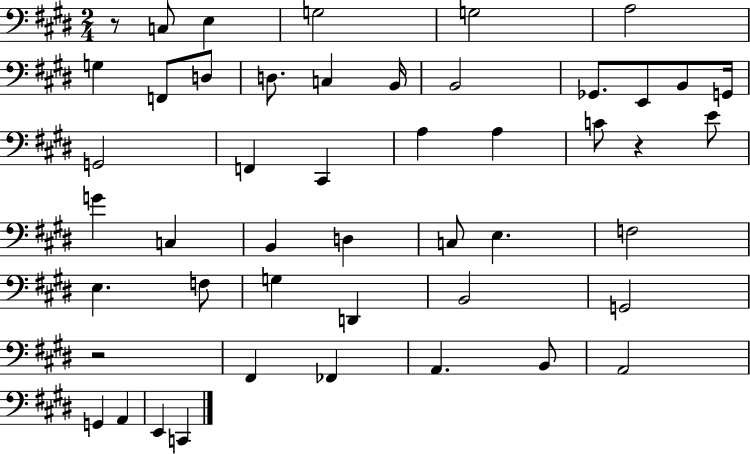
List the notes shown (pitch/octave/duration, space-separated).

R/e C3/e E3/q G3/h G3/h A3/h G3/q F2/e D3/e D3/e. C3/q B2/s B2/h Gb2/e. E2/e B2/e G2/s G2/h F2/q C#2/q A3/q A3/q C4/e R/q E4/e G4/q C3/q B2/q D3/q C3/e E3/q. F3/h E3/q. F3/e G3/q D2/q B2/h G2/h R/h F#2/q Fb2/q A2/q. B2/e A2/h G2/q A2/q E2/q C2/q